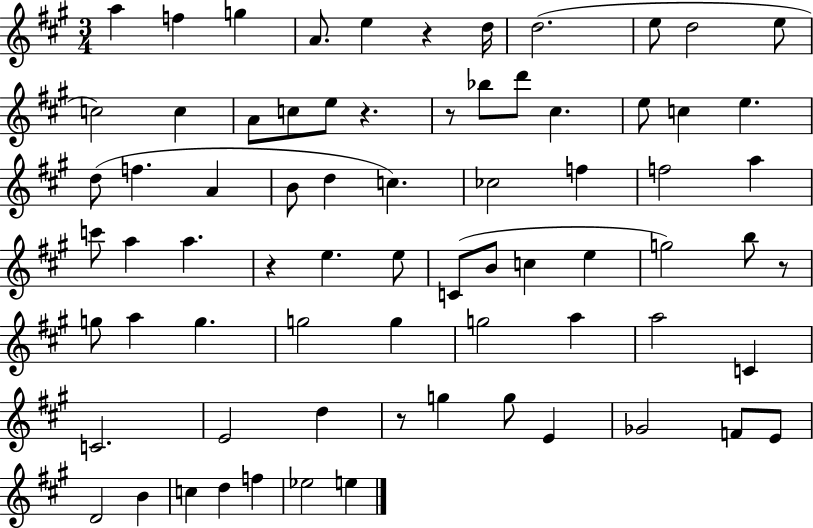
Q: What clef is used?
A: treble